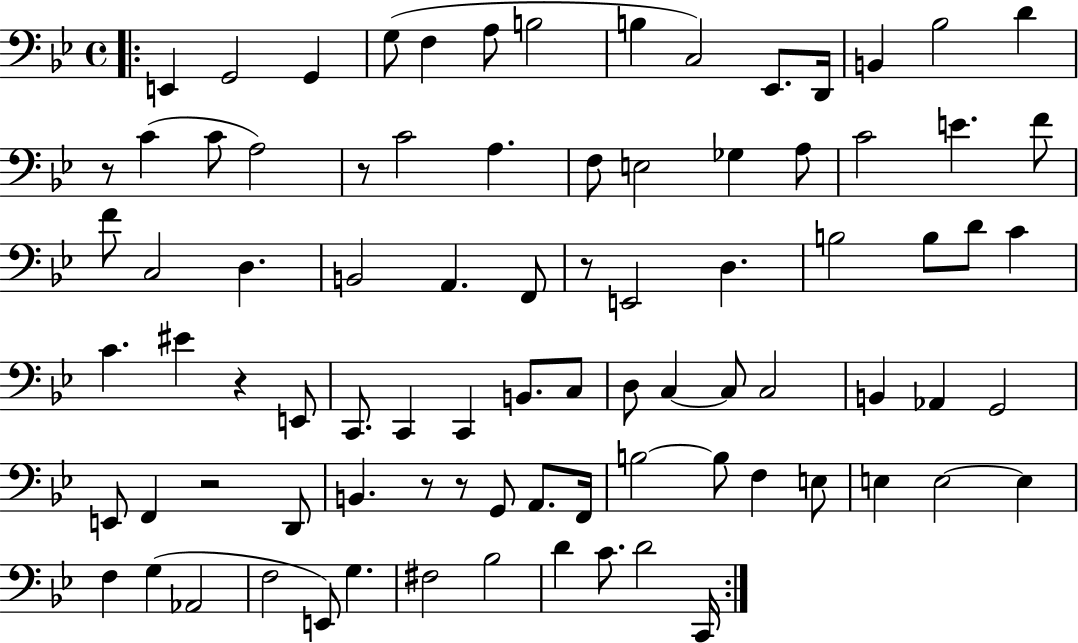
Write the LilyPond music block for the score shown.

{
  \clef bass
  \time 4/4
  \defaultTimeSignature
  \key bes \major
  \repeat volta 2 { \bar ".|:" e,4 g,2 g,4 | g8( f4 a8 b2 | b4 c2) ees,8. d,16 | b,4 bes2 d'4 | \break r8 c'4( c'8 a2) | r8 c'2 a4. | f8 e2 ges4 a8 | c'2 e'4. f'8 | \break f'8 c2 d4. | b,2 a,4. f,8 | r8 e,2 d4. | b2 b8 d'8 c'4 | \break c'4. eis'4 r4 e,8 | c,8. c,4 c,4 b,8. c8 | d8 c4~ c8 c2 | b,4 aes,4 g,2 | \break e,8 f,4 r2 d,8 | b,4. r8 r8 g,8 a,8. f,16 | b2~ b8 f4 e8 | e4 e2~ e4 | \break f4 g4( aes,2 | f2 e,8) g4. | fis2 bes2 | d'4 c'8. d'2 c,16 | \break }
}